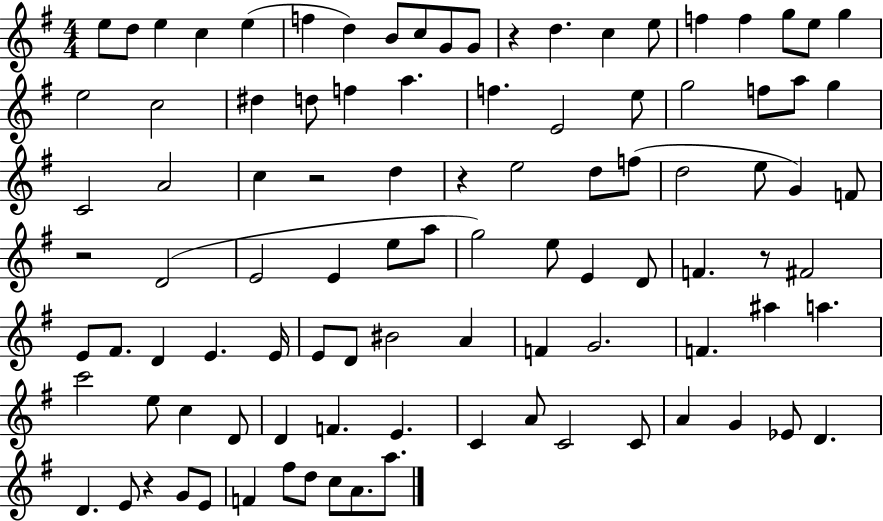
{
  \clef treble
  \numericTimeSignature
  \time 4/4
  \key g \major
  e''8 d''8 e''4 c''4 e''4( | f''4 d''4) b'8 c''8 g'8 g'8 | r4 d''4. c''4 e''8 | f''4 f''4 g''8 e''8 g''4 | \break e''2 c''2 | dis''4 d''8 f''4 a''4. | f''4. e'2 e''8 | g''2 f''8 a''8 g''4 | \break c'2 a'2 | c''4 r2 d''4 | r4 e''2 d''8 f''8( | d''2 e''8 g'4) f'8 | \break r2 d'2( | e'2 e'4 e''8 a''8 | g''2) e''8 e'4 d'8 | f'4. r8 fis'2 | \break e'8 fis'8. d'4 e'4. e'16 | e'8 d'8 bis'2 a'4 | f'4 g'2. | f'4. ais''4 a''4. | \break c'''2 e''8 c''4 d'8 | d'4 f'4. e'4. | c'4 a'8 c'2 c'8 | a'4 g'4 ees'8 d'4. | \break d'4. e'8 r4 g'8 e'8 | f'4 fis''8 d''8 c''8 a'8. a''8. | \bar "|."
}